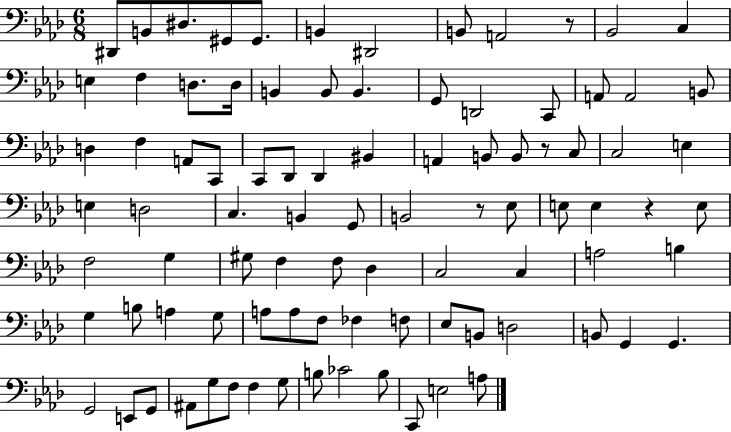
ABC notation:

X:1
T:
M:6/8
L:1/8
K:Ab clef=bass
^D,, =B,, ^D,3/2 ^G,, ^G,,3/2 | =B,,2 ^D,,4 | =B,, =A,,4 z | B,,4 C,2 |
=E,2 F,2 =D,3/2 =D,/2 | =B,,2 =B,, =B,,3 | G,, =D,,4 C,, | =A,, =A,,4 =B,, |
=D,2 F,2 =A,, C,, | C,, D,, D,,2 ^B,,2 | =A,,2 =B,, =B,, z C, | C,4 =E,2 |
=E,2 =D,4 | C,3 =B,,2 G,, | =B,,4 z E, | =E, =E,2 z2 =E, |
F,4 G,2 | ^G, F,2 F, D,2 | C,4 C,2 | =A,4 =B,2 |
G,2 =B, =A,2 G, | =A, =A, F, _F,2 =F, | E, =B,, =D,4 | =B,, G,,2 G,,3 |
G,,4 =E,, G,, | ^A,, G, F, F,2 G, | =B, _C4 =B, | C,, =E,4 =A, |]